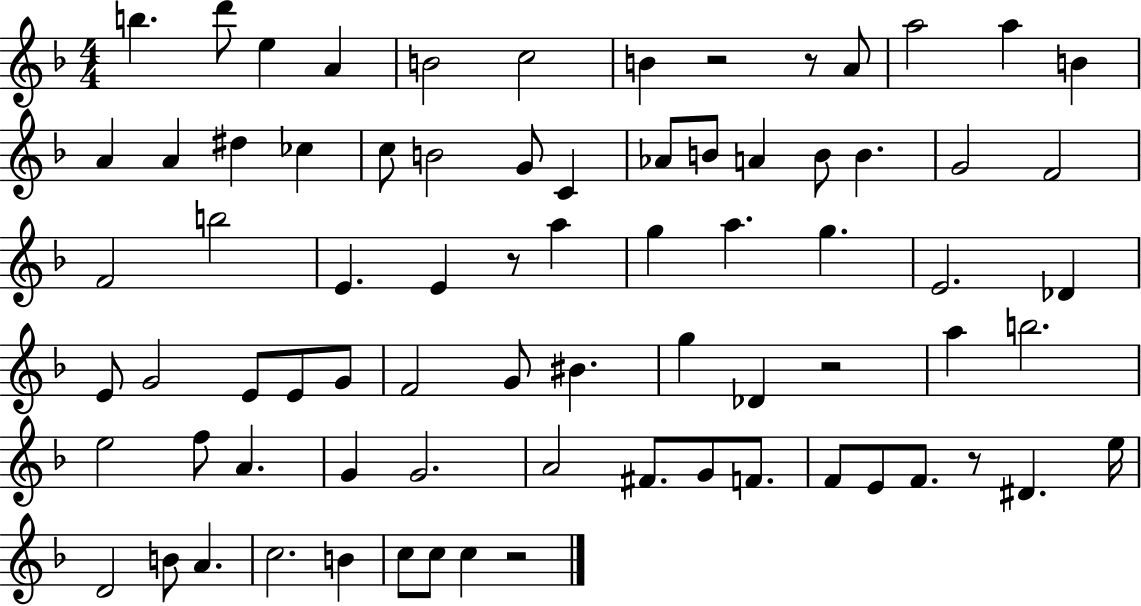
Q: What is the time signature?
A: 4/4